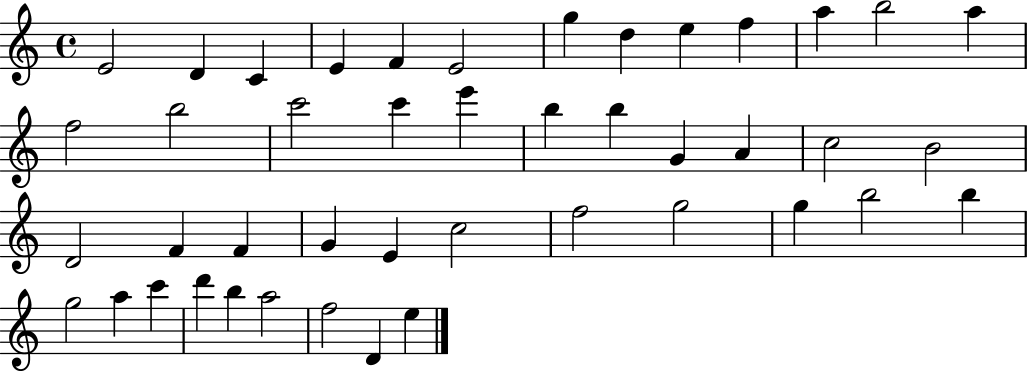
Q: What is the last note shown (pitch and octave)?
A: E5